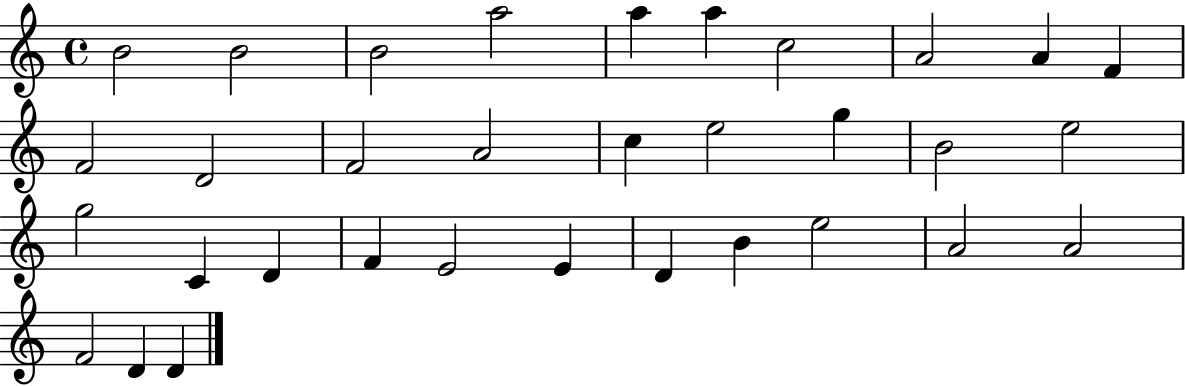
B4/h B4/h B4/h A5/h A5/q A5/q C5/h A4/h A4/q F4/q F4/h D4/h F4/h A4/h C5/q E5/h G5/q B4/h E5/h G5/h C4/q D4/q F4/q E4/h E4/q D4/q B4/q E5/h A4/h A4/h F4/h D4/q D4/q